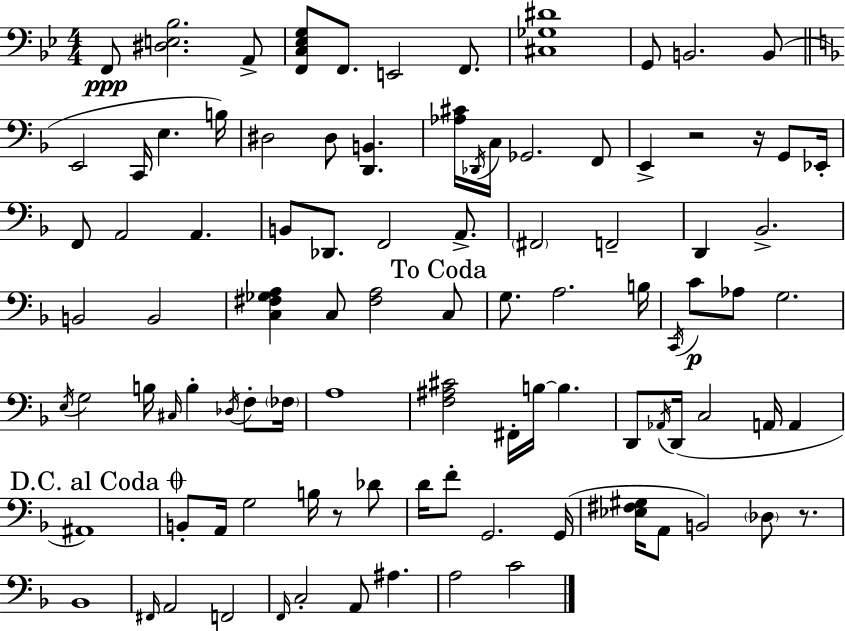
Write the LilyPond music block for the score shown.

{
  \clef bass
  \numericTimeSignature
  \time 4/4
  \key bes \major
  f,8\ppp <dis e bes>2. a,8-> | <f, c ees g>8 f,8. e,2 f,8. | <cis ges dis'>1 | g,8 b,2. b,8( | \break \bar "||" \break \key d \minor e,2 c,16 e4. b16) | dis2 dis8 <d, b,>4. | <aes cis'>16 \acciaccatura { des,16 } c16 ges,2. f,8 | e,4-> r2 r16 g,8 ees,16-. | \break f,8 a,2 a,4. | b,8 des,8. f,2 a,8.-> | \parenthesize fis,2 f,2-- | d,4 bes,2.-> | \break b,2 b,2 | <c fis ges a>4 c8 <fis a>2 c8 | \once \override Score.RehearsalMark.break-visibility = #begin-of-line-invisible \once \override Score.RehearsalMark.self-alignment-X = #RIGHT \mark "To Coda" g8. a2. b16 | \acciaccatura { c,16 }\p c'8 aes8 g2. | \break \acciaccatura { e16 } g2 b16 \grace { cis16 } b4-. \acciaccatura { des16 } f8-. \parenthesize fes16 | a1 | <f ais cis'>2 fis,16-. b16~ b4. | d,8 \acciaccatura { aes,16 } d,16( c2 a,16 a,4 | \break ais,1) | \once \override Score.RehearsalMark.break-visibility = #begin-of-line-invisible \once \override Score.RehearsalMark.self-alignment-X = #RIGHT \mark "D.C. al Coda" <>^\markup { \musicglyph "scripts.coda" } b,8-. a,16 g2 b16 r8 des'8 | d'16 f'8-. g,2. g,16( | <ees fis gis>16 a,8 b,2) \parenthesize des8 r8. | \break bes,1 | \grace { fis,16 } a,2 f,2 | \grace { f,16 } c2-. a,8 ais4. | a2 c'2 | \break \bar "|."
}